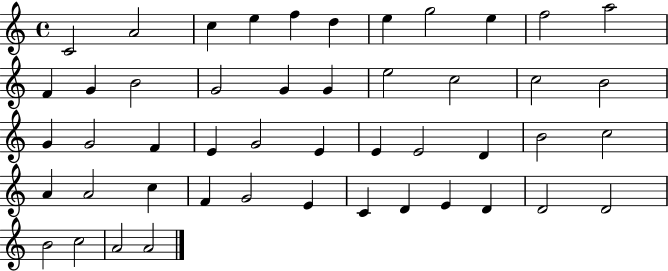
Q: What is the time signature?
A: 4/4